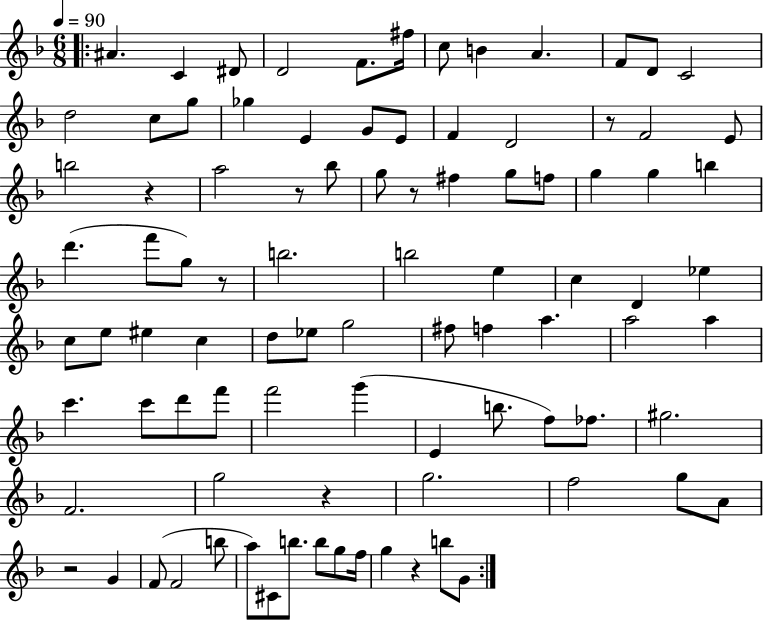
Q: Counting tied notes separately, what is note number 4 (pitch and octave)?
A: D4